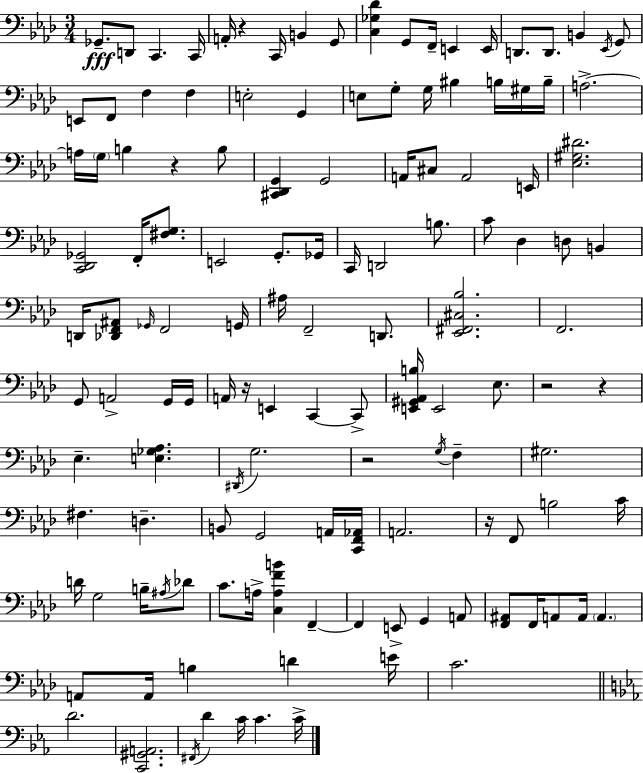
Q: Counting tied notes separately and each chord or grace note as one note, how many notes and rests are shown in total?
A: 132